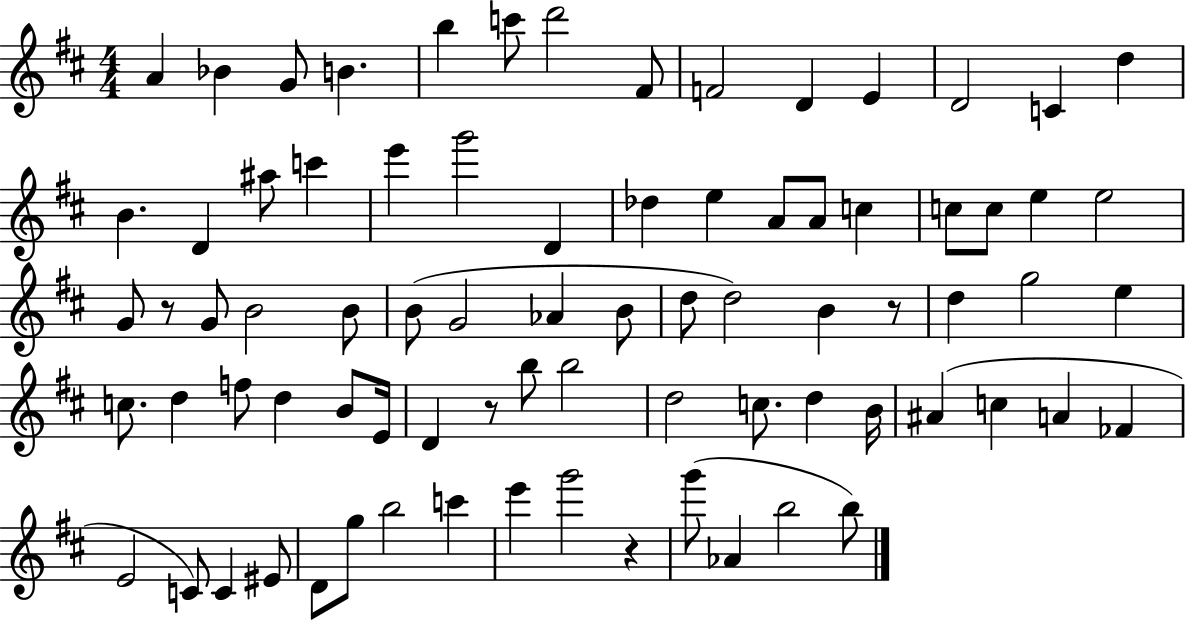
A4/q Bb4/q G4/e B4/q. B5/q C6/e D6/h F#4/e F4/h D4/q E4/q D4/h C4/q D5/q B4/q. D4/q A#5/e C6/q E6/q G6/h D4/q Db5/q E5/q A4/e A4/e C5/q C5/e C5/e E5/q E5/h G4/e R/e G4/e B4/h B4/e B4/e G4/h Ab4/q B4/e D5/e D5/h B4/q R/e D5/q G5/h E5/q C5/e. D5/q F5/e D5/q B4/e E4/s D4/q R/e B5/e B5/h D5/h C5/e. D5/q B4/s A#4/q C5/q A4/q Fb4/q E4/h C4/e C4/q E#4/e D4/e G5/e B5/h C6/q E6/q G6/h R/q G6/e Ab4/q B5/h B5/e